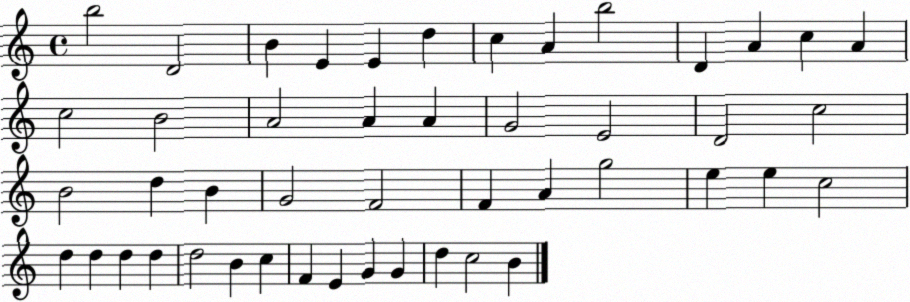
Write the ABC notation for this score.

X:1
T:
M:C
L:1/8
K:C
b4 D4 | B2 E2 E2 d2 | c2 A2 b4 | D2 A2 c2 A2 |
c4 B4 | A4 A2 A2 | G4 E4 | D4 c4 |
B4 d2 B2 | G4 F4 | F2 A2 g4 | e2 e2 c4 |
d2 d2 d2 d2 | d4 B2 c2 | F2 E2 G2 G2 | d2 c4 B2 |]